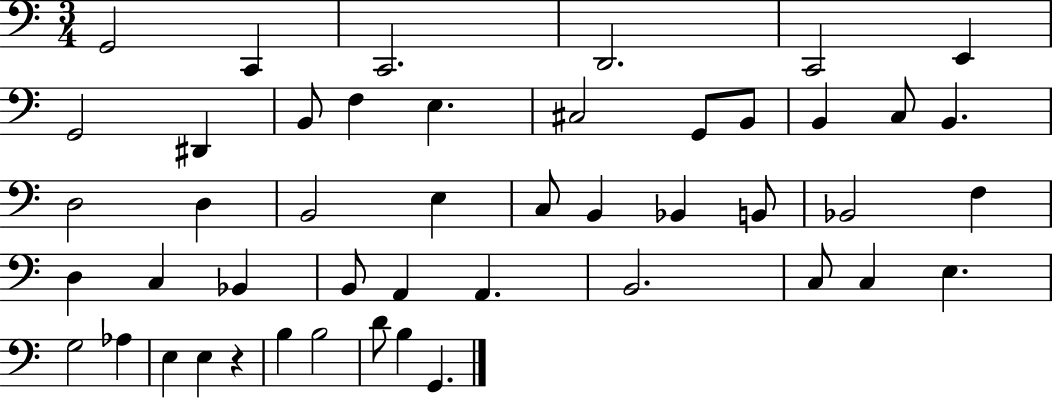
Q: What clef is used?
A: bass